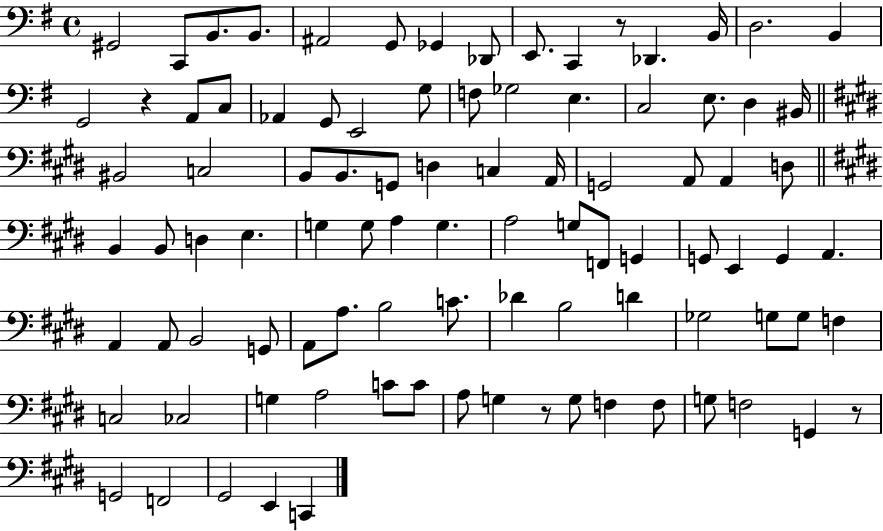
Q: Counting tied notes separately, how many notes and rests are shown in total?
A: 94